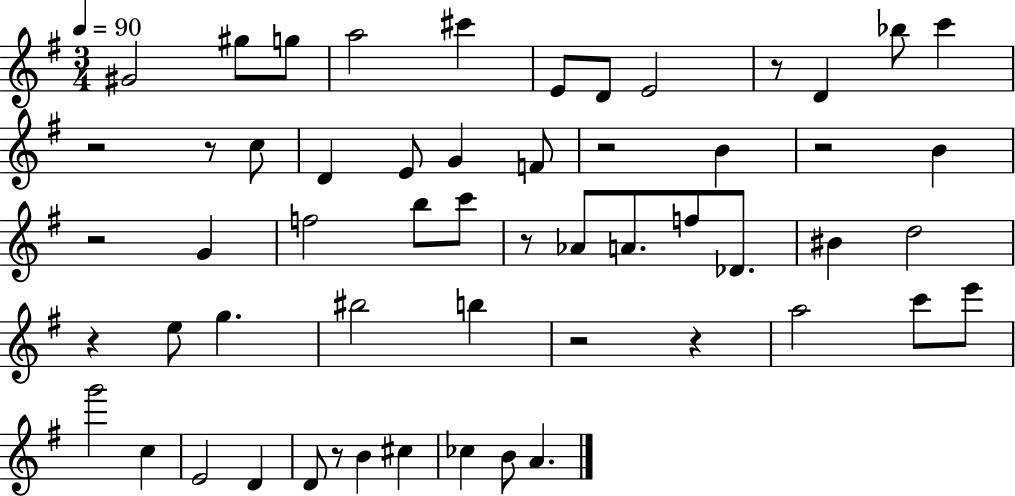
G#4/h G#5/e G5/e A5/h C#6/q E4/e D4/e E4/h R/e D4/q Bb5/e C6/q R/h R/e C5/e D4/q E4/e G4/q F4/e R/h B4/q R/h B4/q R/h G4/q F5/h B5/e C6/e R/e Ab4/e A4/e. F5/e Db4/e. B#4/q D5/h R/q E5/e G5/q. B#5/h B5/q R/h R/q A5/h C6/e E6/e G6/h C5/q E4/h D4/q D4/e R/e B4/q C#5/q Cb5/q B4/e A4/q.